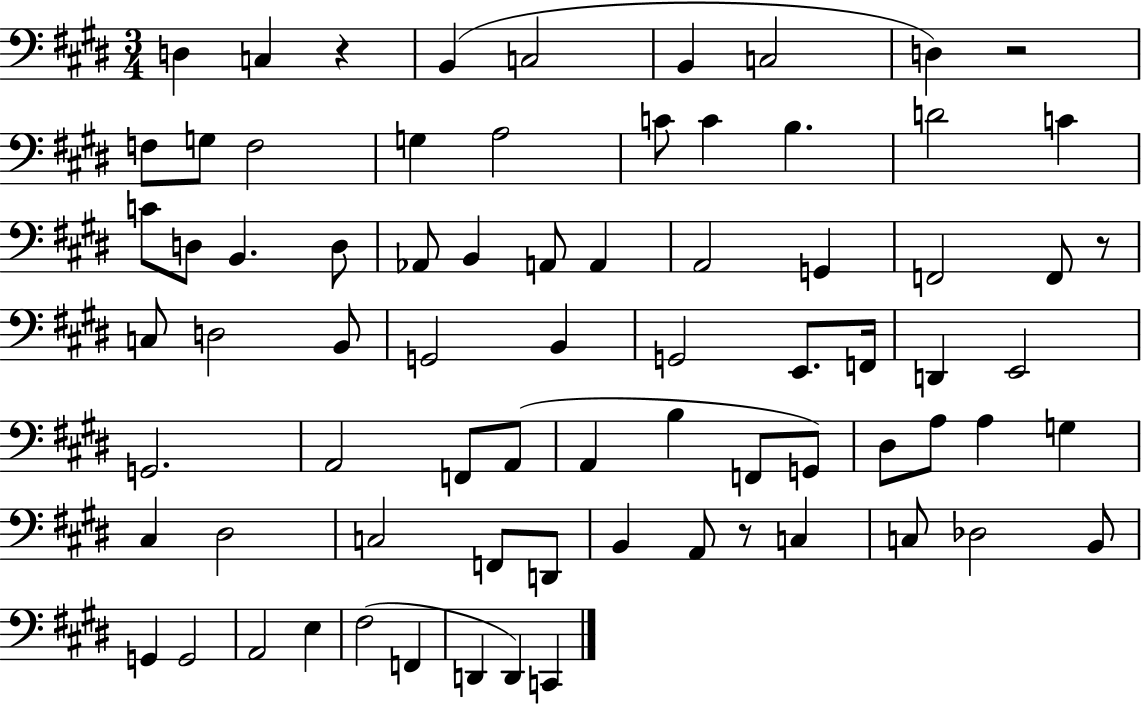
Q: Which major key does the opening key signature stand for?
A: E major